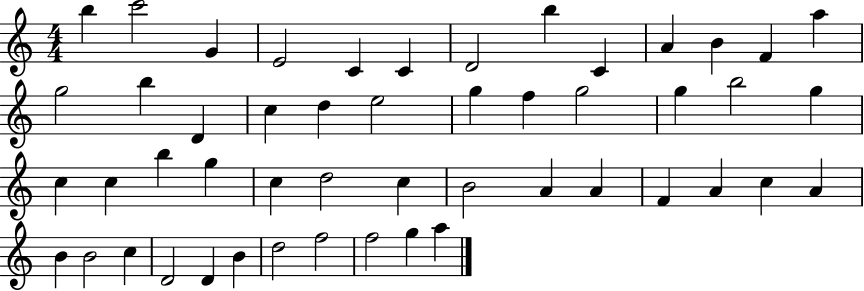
{
  \clef treble
  \numericTimeSignature
  \time 4/4
  \key c \major
  b''4 c'''2 g'4 | e'2 c'4 c'4 | d'2 b''4 c'4 | a'4 b'4 f'4 a''4 | \break g''2 b''4 d'4 | c''4 d''4 e''2 | g''4 f''4 g''2 | g''4 b''2 g''4 | \break c''4 c''4 b''4 g''4 | c''4 d''2 c''4 | b'2 a'4 a'4 | f'4 a'4 c''4 a'4 | \break b'4 b'2 c''4 | d'2 d'4 b'4 | d''2 f''2 | f''2 g''4 a''4 | \break \bar "|."
}